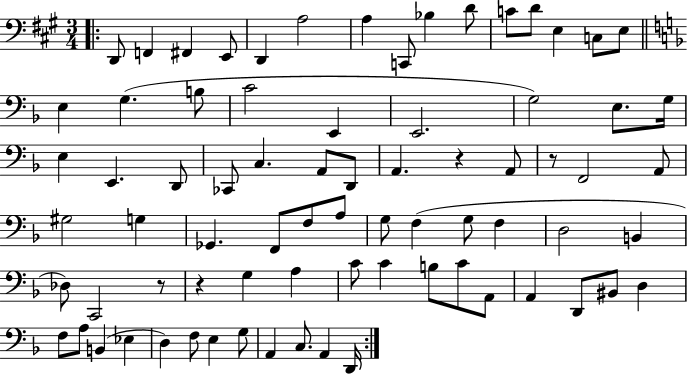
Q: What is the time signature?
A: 3/4